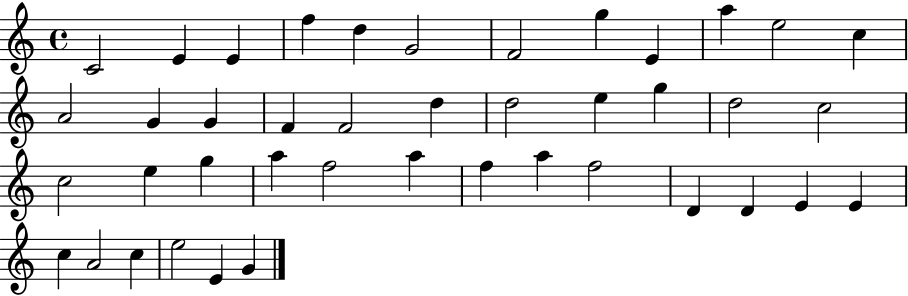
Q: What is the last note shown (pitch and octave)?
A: G4